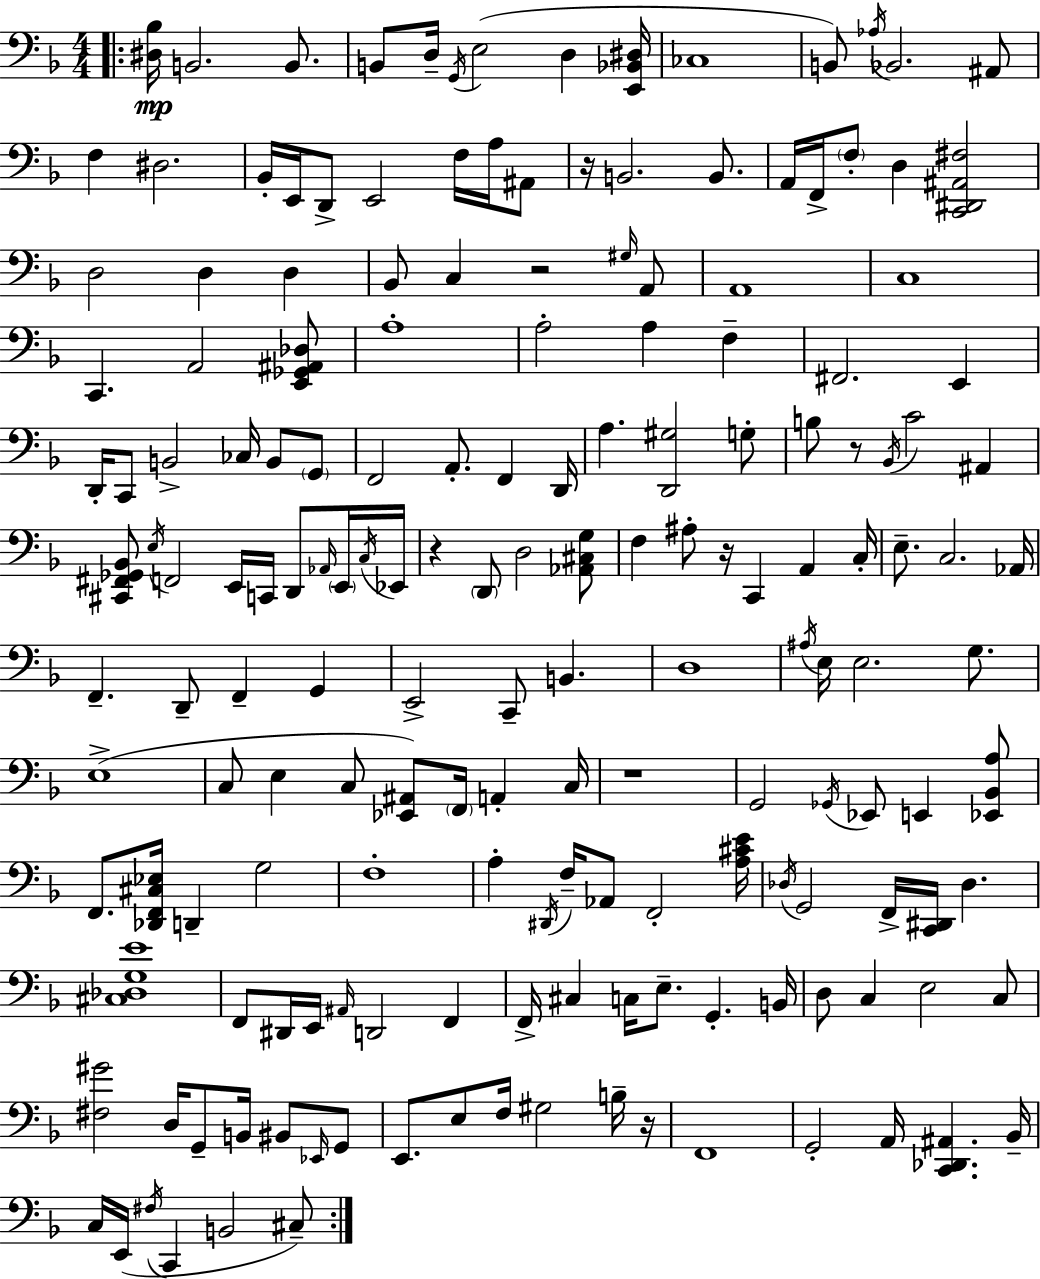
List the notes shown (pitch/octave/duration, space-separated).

[D#3,Bb3]/s B2/h. B2/e. B2/e D3/s {G2/s} E3/h D3/q [E2,Bb2,D#3]/s Cb3/w B2/e {Ab3/s} Bb2/h. A#2/e F3/q D#3/h. Bb2/s E2/s D2/e E2/h F3/s A3/s A#2/e R/s B2/h. B2/e. A2/s F2/s F3/e D3/q [C2,D#2,A#2,F#3]/h D3/h D3/q D3/q Bb2/e C3/q R/h {G#3/s} A2/e A2/w C3/w C2/q. A2/h [E2,Gb2,A#2,Db3]/e A3/w A3/h A3/q F3/q F#2/h. E2/q D2/s C2/e B2/h Cb3/s B2/e G2/e F2/h A2/e. F2/q D2/s A3/q. [D2,G#3]/h G3/e B3/e R/e {Bb2/s} C4/h A#2/q [C#2,F#2,Gb2,Bb2]/e {E3/s} F2/h E2/s C2/s D2/e {Ab2/s} E2/s {C3/s} Eb2/s R/q D2/e D3/h [Ab2,C#3,G3]/e F3/q A#3/e R/s C2/q A2/q C3/s E3/e. C3/h. Ab2/s F2/q. D2/e F2/q G2/q E2/h C2/e B2/q. D3/w {A#3/s} E3/s E3/h. G3/e. E3/w C3/e E3/q C3/e [Eb2,A#2]/e F2/s A2/q C3/s R/w G2/h {Gb2/s} Eb2/e E2/q [Eb2,Bb2,A3]/e F2/e. [Db2,F2,C#3,Eb3]/s D2/q G3/h F3/w A3/q {D#2/s} F3/s Ab2/e F2/h [A3,C#4,E4]/s {Db3/s} G2/h F2/s [C2,D#2]/s Db3/q. [C#3,Db3,G3,E4]/w F2/e D#2/s E2/s {A#2/s} D2/h F2/q F2/s C#3/q C3/s E3/e. G2/q. B2/s D3/e C3/q E3/h C3/e [F#3,G#4]/h D3/s G2/e B2/s B#2/e {Eb2/s} G2/e E2/e. E3/e F3/s G#3/h B3/s R/s F2/w G2/h A2/s [C2,Db2,A#2]/q. Bb2/s C3/s E2/s {F#3/s} C2/q B2/h C#3/e